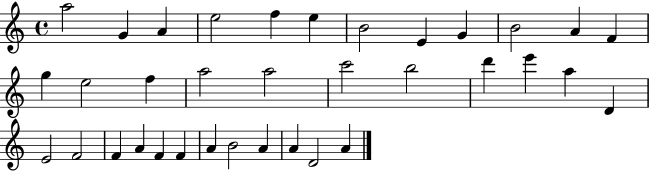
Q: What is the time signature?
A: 4/4